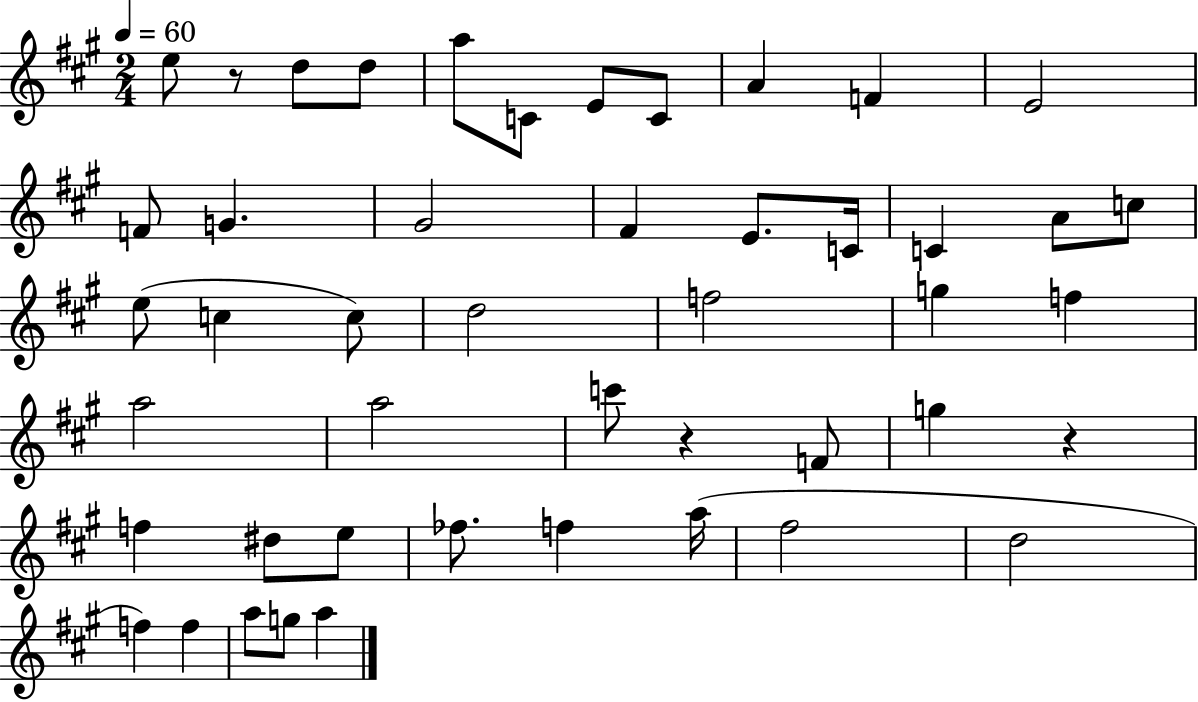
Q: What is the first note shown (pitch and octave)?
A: E5